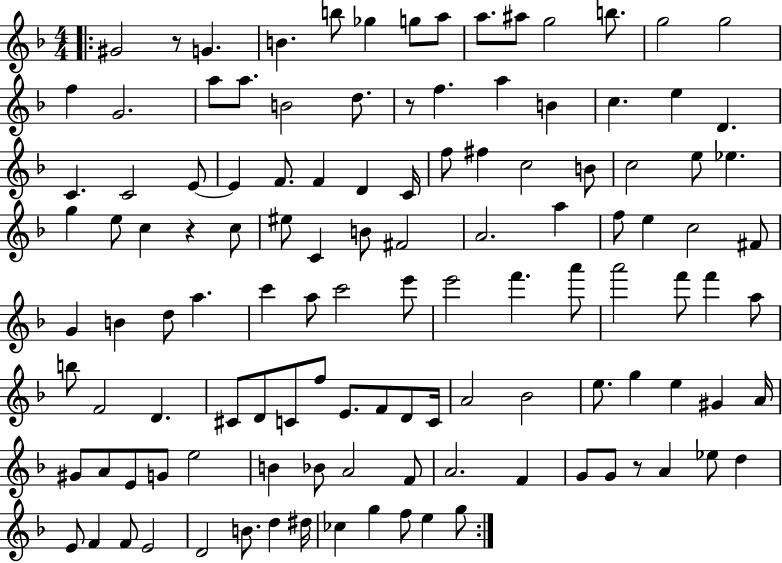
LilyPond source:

{
  \clef treble
  \numericTimeSignature
  \time 4/4
  \key f \major
  \repeat volta 2 { \bar ".|:" gis'2 r8 g'4. | b'4. b''8 ges''4 g''8 a''8 | a''8. ais''8 g''2 b''8. | g''2 g''2 | \break f''4 g'2. | a''8 a''8. b'2 d''8. | r8 f''4. a''4 b'4 | c''4. e''4 d'4. | \break c'4. c'2 e'8~ | e'4 f'8. f'4 d'4 c'16 | f''8 fis''4 c''2 b'8 | c''2 e''8 ees''4. | \break g''4 e''8 c''4 r4 c''8 | eis''8 c'4 b'8 fis'2 | a'2. a''4 | f''8 e''4 c''2 fis'8 | \break g'4 b'4 d''8 a''4. | c'''4 a''8 c'''2 e'''8 | e'''2 f'''4. a'''8 | a'''2 f'''8 f'''4 a''8 | \break b''8 f'2 d'4. | cis'8 d'8 c'8 f''8 e'8. f'8 d'8 c'16 | a'2 bes'2 | e''8. g''4 e''4 gis'4 a'16 | \break gis'8 a'8 e'8 g'8 e''2 | b'4 bes'8 a'2 f'8 | a'2. f'4 | g'8 g'8 r8 a'4 ees''8 d''4 | \break e'8 f'4 f'8 e'2 | d'2 b'8. d''4 dis''16 | ces''4 g''4 f''8 e''4 g''8 | }
}